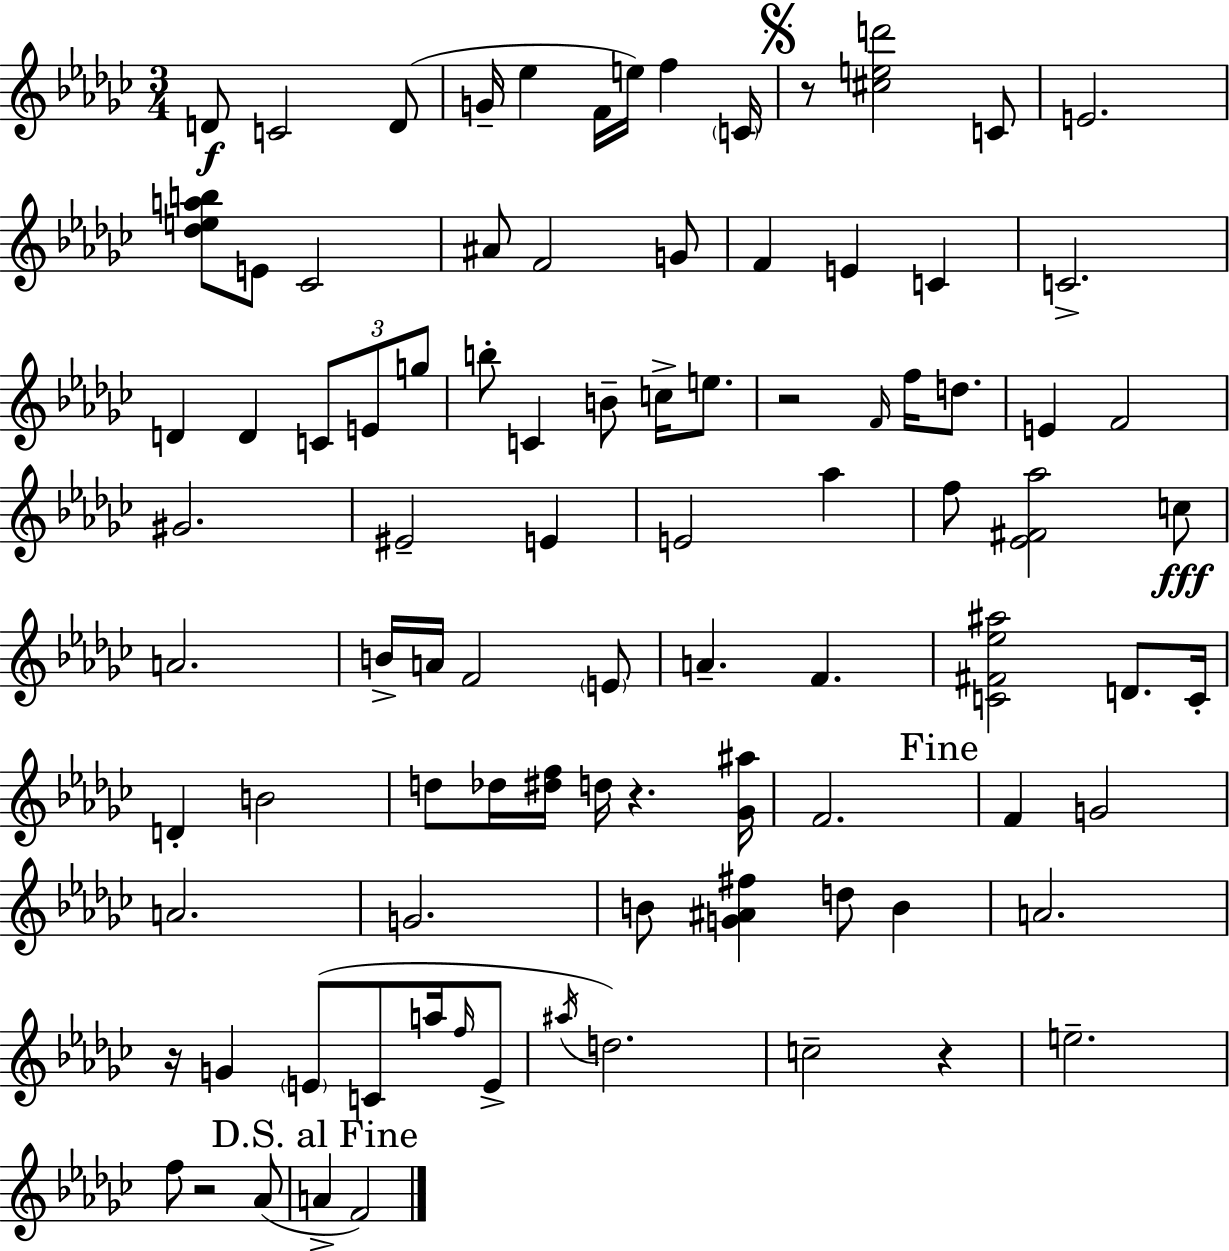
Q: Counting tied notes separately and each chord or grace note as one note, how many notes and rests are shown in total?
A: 92